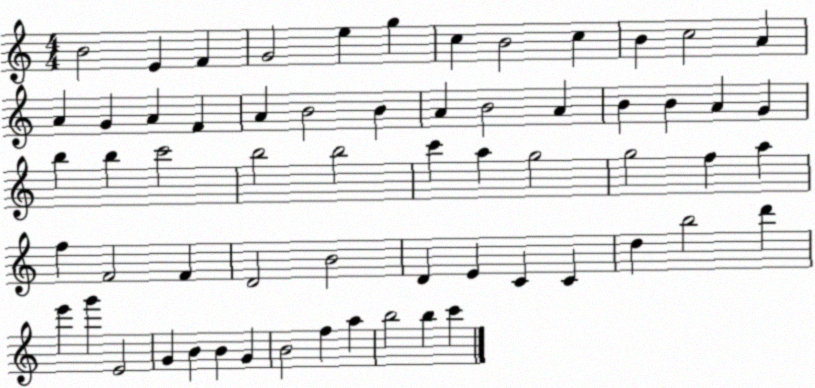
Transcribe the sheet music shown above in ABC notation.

X:1
T:
M:4/4
L:1/8
K:C
B4 E2 F2 | G4 e2 g2 | c2 B4 c2 | B2 c4 A2 |
A2 G2 A2 F2 | A2 B4 B2 | A2 B4 A2 | B2 B2 A2 G2 |
b2 b2 c'4 | b4 b4 | c'2 a2 g4 | g4 f2 a2 |
f2 F4 F2 | D4 B4 | D2 E2 C2 C2 | d2 b4 d'2 |
e'2 g'2 E4 | G2 B2 B2 G2 | B4 f2 a2 | b4 b2 c'2 |]